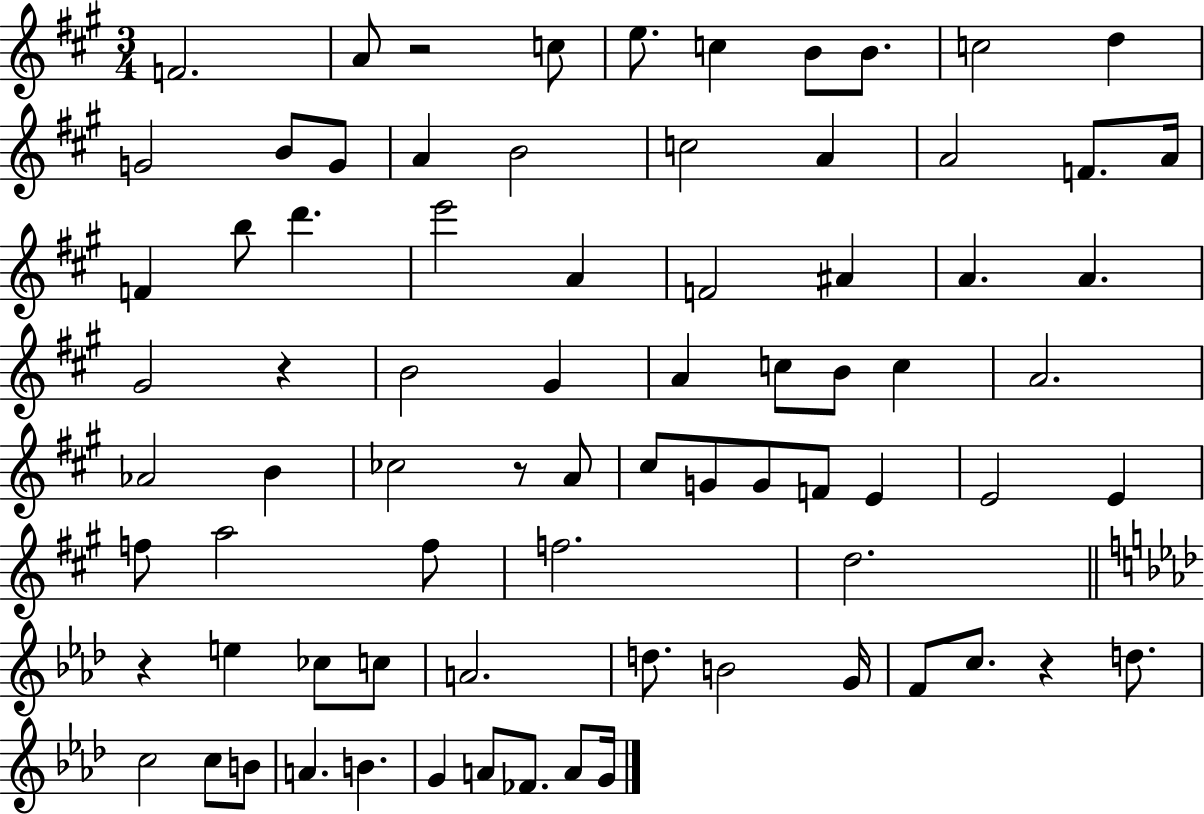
{
  \clef treble
  \numericTimeSignature
  \time 3/4
  \key a \major
  f'2. | a'8 r2 c''8 | e''8. c''4 b'8 b'8. | c''2 d''4 | \break g'2 b'8 g'8 | a'4 b'2 | c''2 a'4 | a'2 f'8. a'16 | \break f'4 b''8 d'''4. | e'''2 a'4 | f'2 ais'4 | a'4. a'4. | \break gis'2 r4 | b'2 gis'4 | a'4 c''8 b'8 c''4 | a'2. | \break aes'2 b'4 | ces''2 r8 a'8 | cis''8 g'8 g'8 f'8 e'4 | e'2 e'4 | \break f''8 a''2 f''8 | f''2. | d''2. | \bar "||" \break \key aes \major r4 e''4 ces''8 c''8 | a'2. | d''8. b'2 g'16 | f'8 c''8. r4 d''8. | \break c''2 c''8 b'8 | a'4. b'4. | g'4 a'8 fes'8. a'8 g'16 | \bar "|."
}